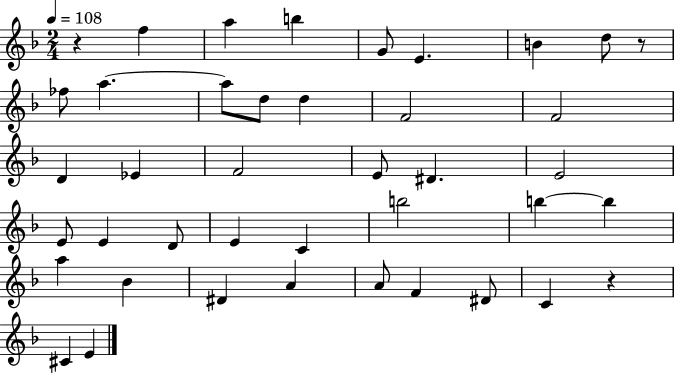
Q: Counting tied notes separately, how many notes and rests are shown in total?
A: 41